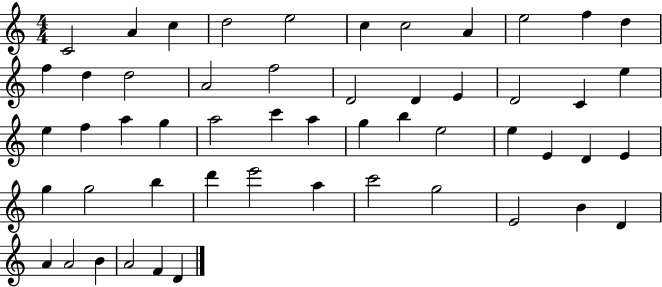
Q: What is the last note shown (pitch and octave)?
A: D4